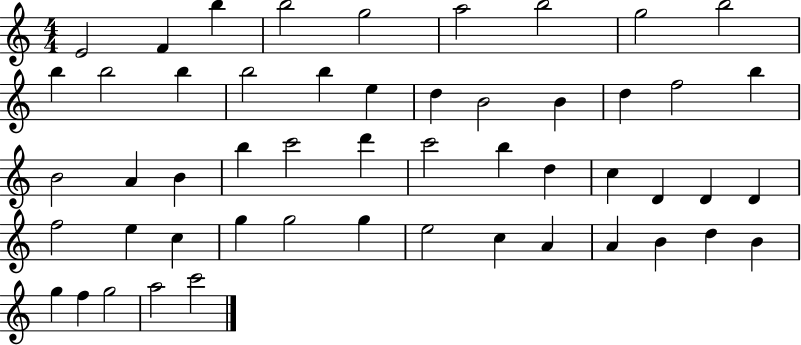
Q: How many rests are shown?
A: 0